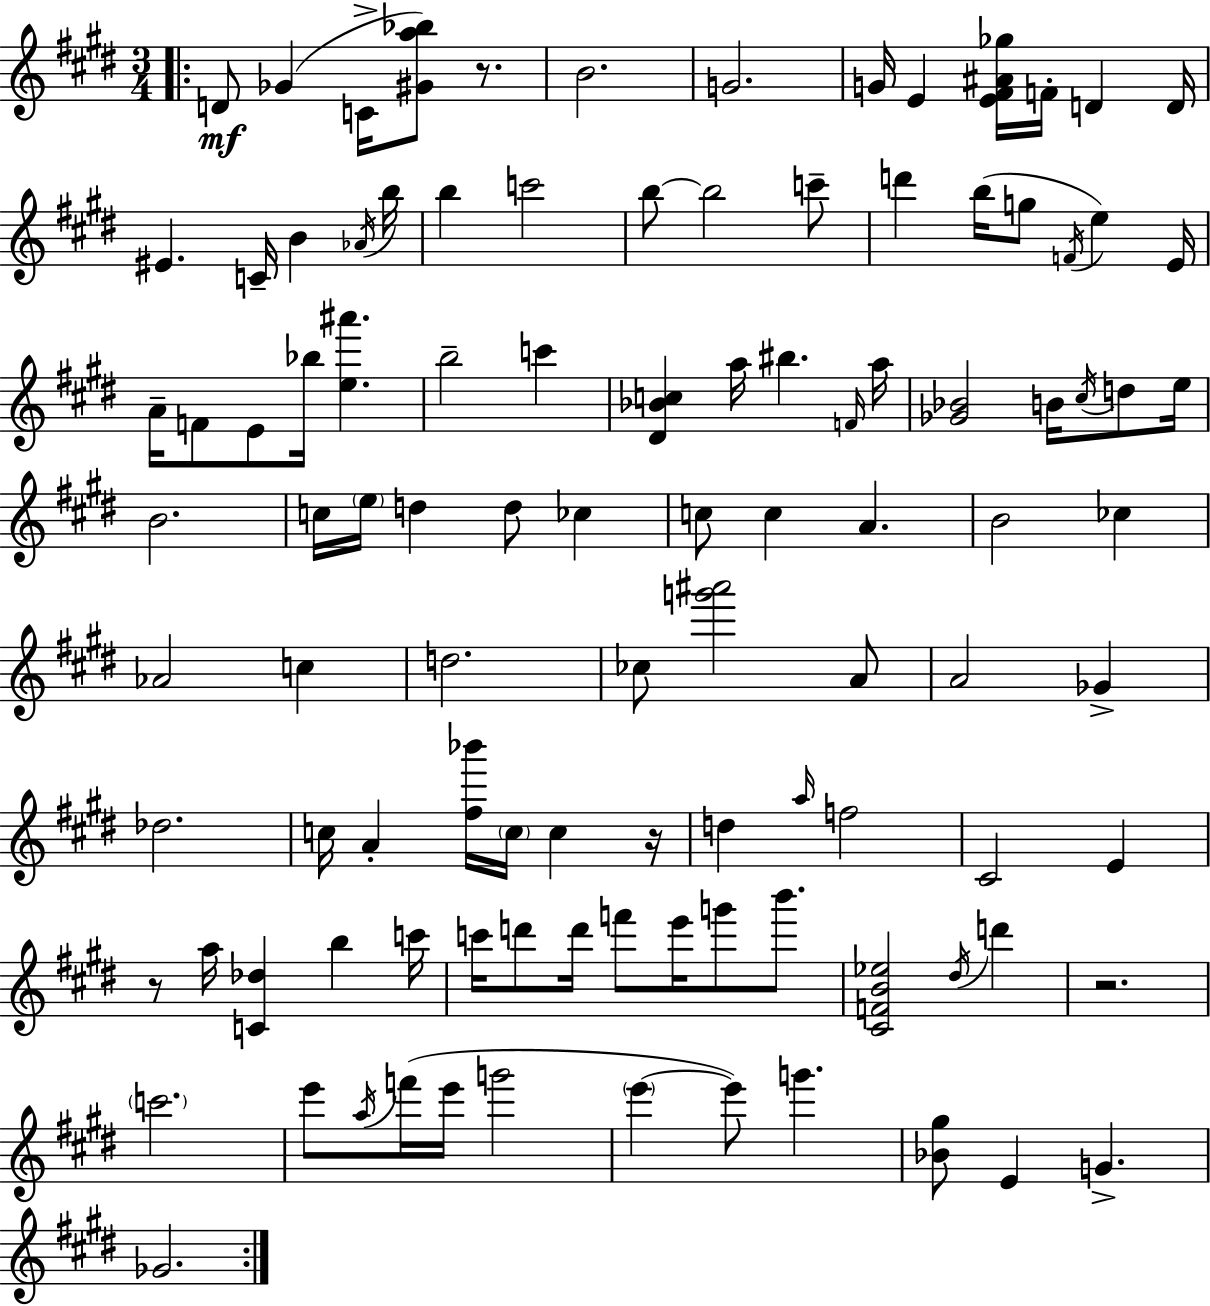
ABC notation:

X:1
T:
M:3/4
L:1/8
K:E
|: !mf!=D (_G2 !accent!=C/2 [^Ga_b]) z3/2 | B6 | =G6 | =G/2 E2 [EF^A_g]/2 .=F/2 =D2 =D/2 |
^E3 !tenuto!=C/2 B2 {/_A/2} b/2 | b2 =c'4 | b- b4 !tenuto!=c' | =d'2 (b/2 =g {/=F/2} e2) E/2 |
!tenuto!A/2 =F E _b/2 [e^a']3 | !tenuto!b4 =c'2 | [D_B=c]2 a/2 ^b3 {=F/2} a/2 | [_G_B]4 =B/2 {/c/2} =d e/2 |
B6 | =c/2 e/2 =d2 =d _c2 | =c =c2 A3 | B4 _c2 |
_A4 =c2 | =d6 | _c [=g'^a']4 =A | A4 !accent!_G2 |
_d6 | =c/2 .A2 [f_b']/2 =c/2 =c2 z/2 | =d2 {a/2} =f4 | C4 E2 |
z a/2 [=C_d]2 b2 =c'/2 | =c'/2 =d' =d'/2 =f' e'/2 =g' b'3/2 | [C=FB_e]4 {/d/2} =d'2 | z6 |
=c'6 | e' {/a/2} (=f'/2 e'/2 =g'4 | e'2- e') =g'3 | [_Bg] E2 !accent!=G3 |
_G6 :|